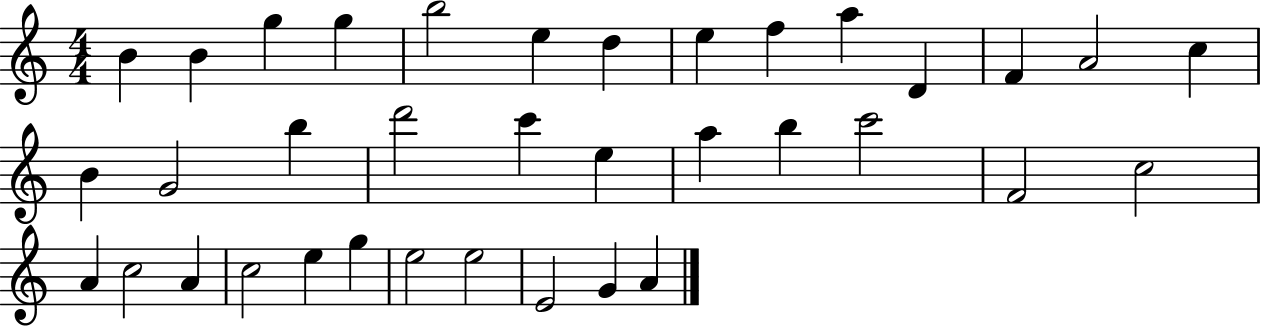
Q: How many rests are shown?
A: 0